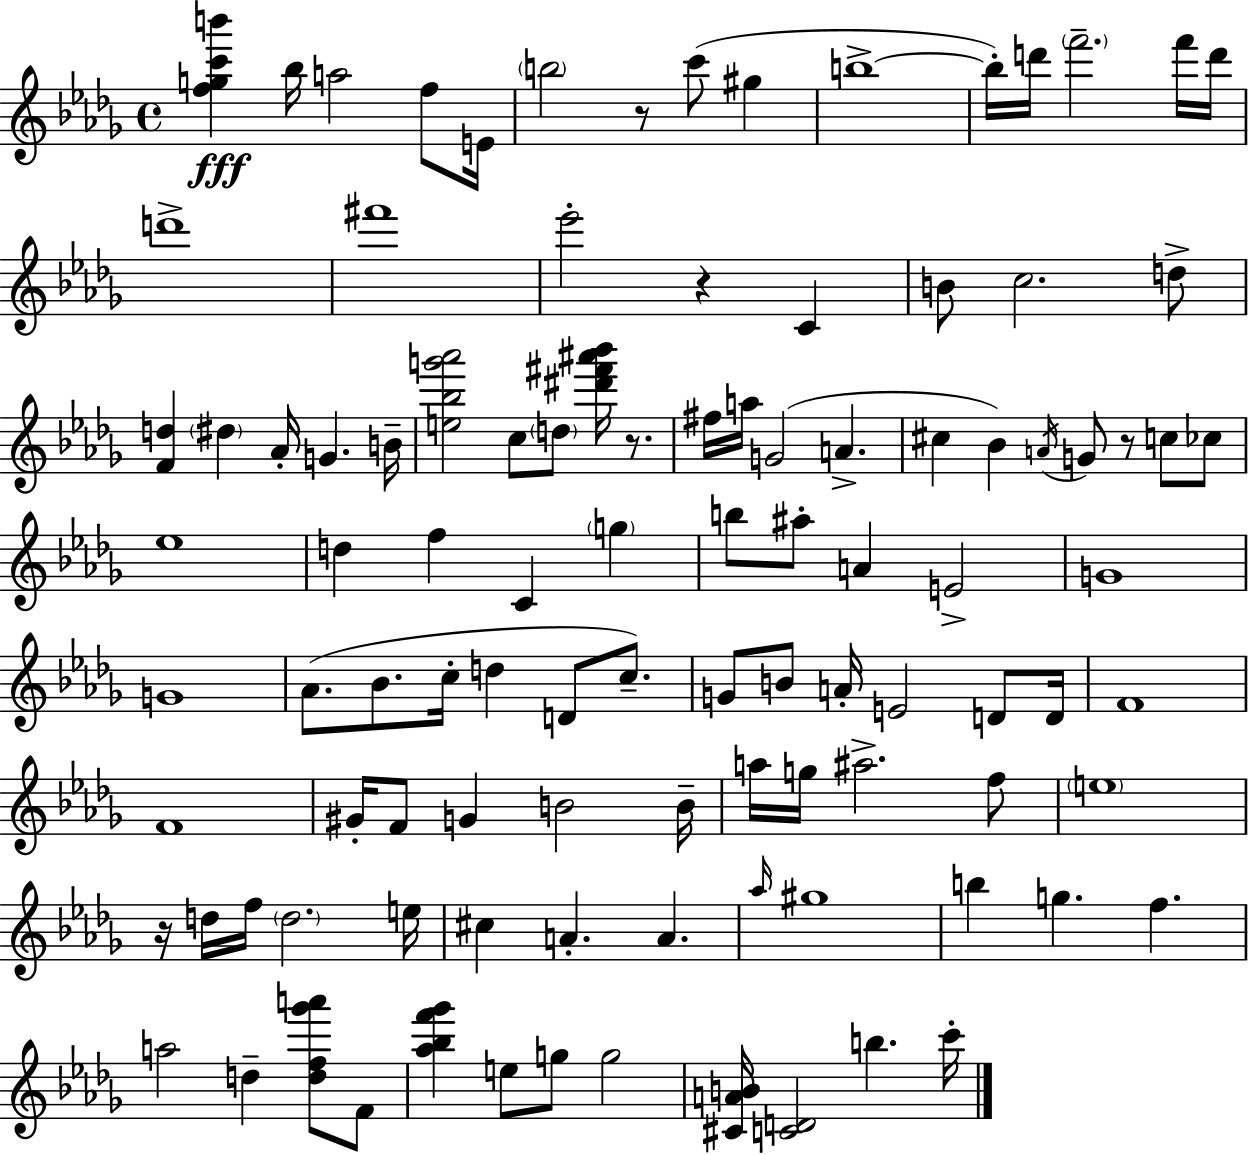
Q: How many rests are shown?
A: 5